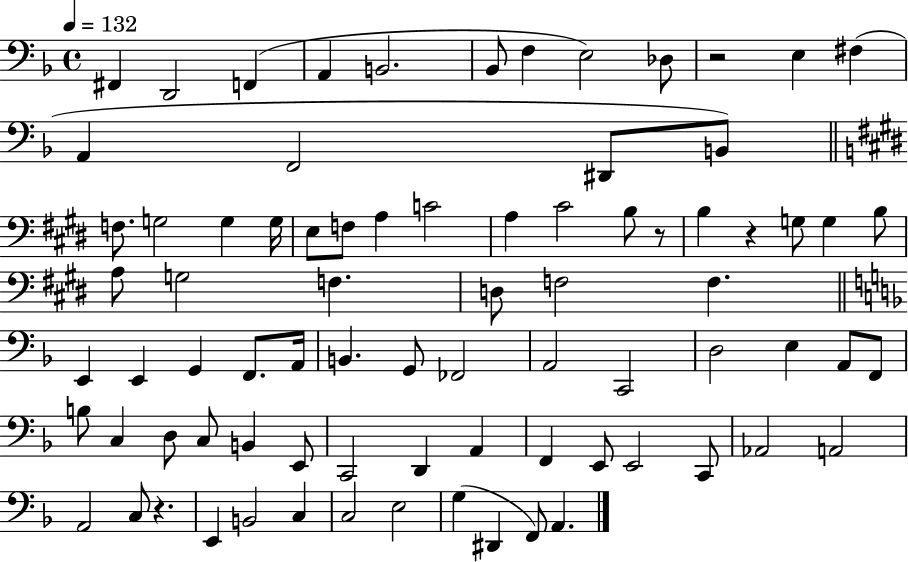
F#2/q D2/h F2/q A2/q B2/h. Bb2/e F3/q E3/h Db3/e R/h E3/q F#3/q A2/q F2/h D#2/e B2/e F3/e. G3/h G3/q G3/s E3/e F3/e A3/q C4/h A3/q C#4/h B3/e R/e B3/q R/q G3/e G3/q B3/e A3/e G3/h F3/q. D3/e F3/h F3/q. E2/q E2/q G2/q F2/e. A2/s B2/q. G2/e Fb2/h A2/h C2/h D3/h E3/q A2/e F2/e B3/e C3/q D3/e C3/e B2/q E2/e C2/h D2/q A2/q F2/q E2/e E2/h C2/e Ab2/h A2/h A2/h C3/e R/q. E2/q B2/h C3/q C3/h E3/h G3/q D#2/q F2/e A2/q.